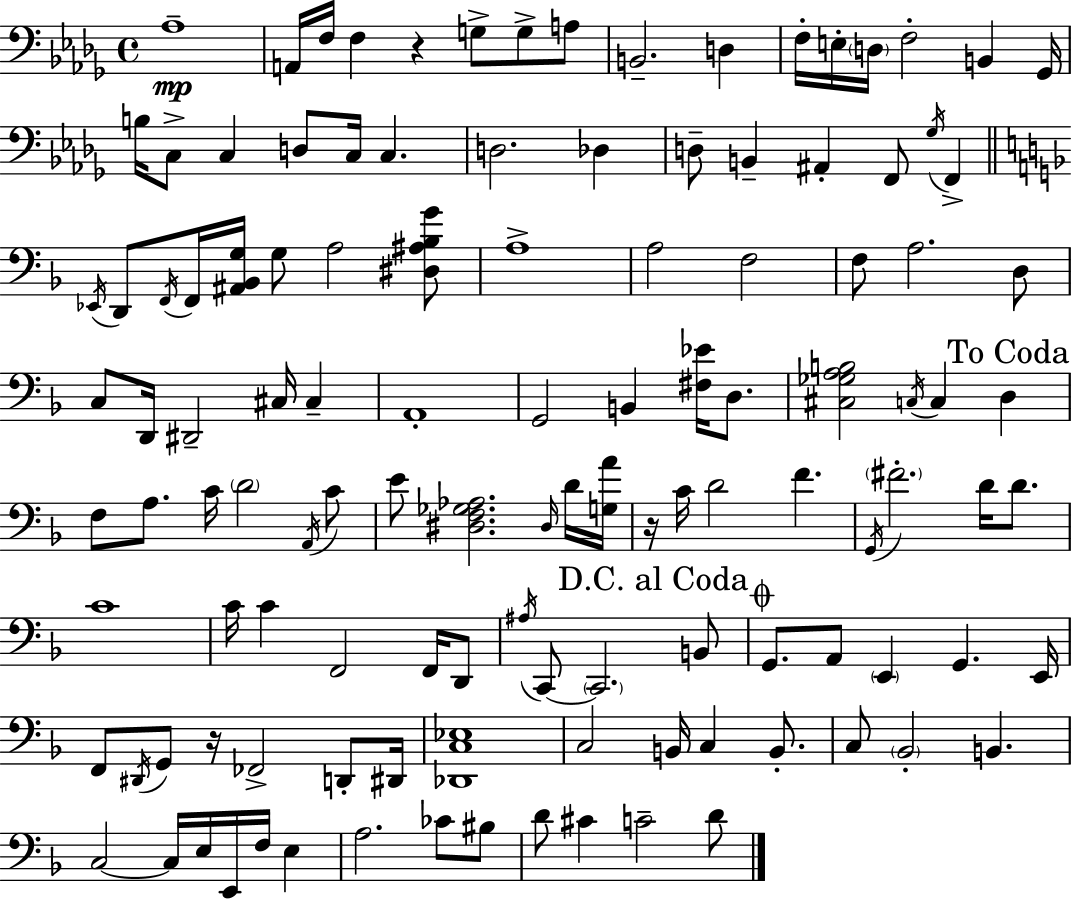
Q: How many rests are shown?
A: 3